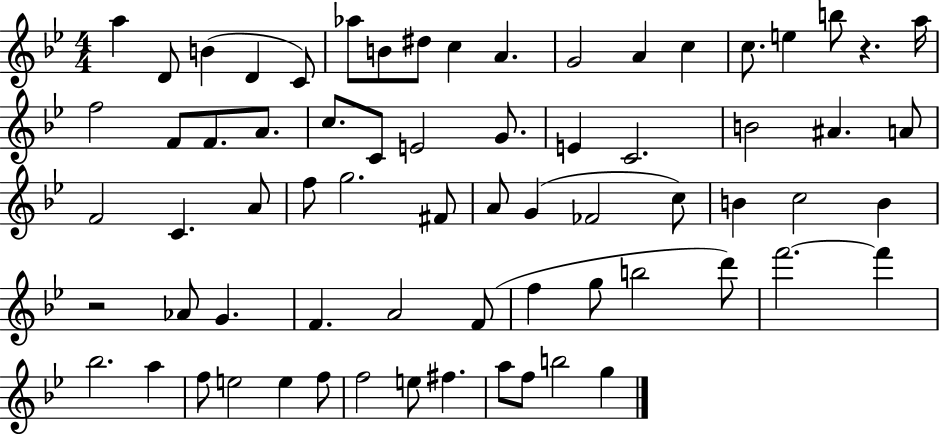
X:1
T:
M:4/4
L:1/8
K:Bb
a2 D (=B2 D2 C) | _a =B ^d c2 =A3 | G4 A2 c2 | c3/2 =e2 =b z3 a/2 |
f4 F F3/2 A3/2 | c3/2 C =E4 G3/2 | =E2 C6 | =B4 ^A3 =A |
F4 C3 A | f g6 ^F | A (G2 _F4 c) | =B2 c4 =B2 |
z4 _A G3 | F3 A4 (F | f2 g =b4 d') | f'6- f'2 |
b6 a2 | f =e4 =e2 f | f4 =e ^f3 | a f =b4 g2 |]